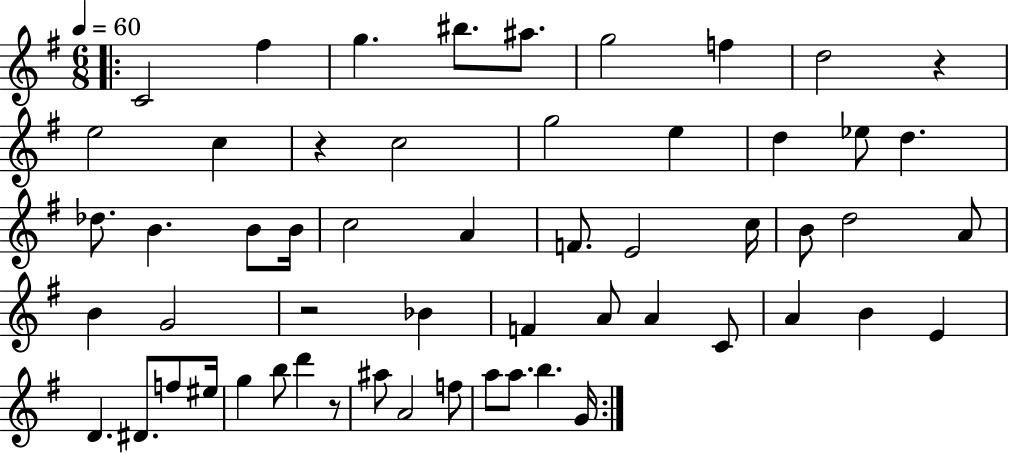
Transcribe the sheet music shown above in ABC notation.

X:1
T:
M:6/8
L:1/8
Q:1/4=60
K:G
|: C4 f2 | g3 ^b3/2 ^a3/2 | g4 =f2 | d4 z2 |
e4 c2 | z2 c4 | g4 e2 | d2 _e d3 |
_d3/2 B3 B B/2 | c4 A2 | =F3/2 E4 c/2 | B d4 A |
B2 G4 | z4 _B2 | =F2 A A2 C | A2 B2 E2 |
D3 ^D3/2 =f ^e/2 | g2 b d'2 z | ^a =A4 =f | a a3/2 b3 G/2 :|